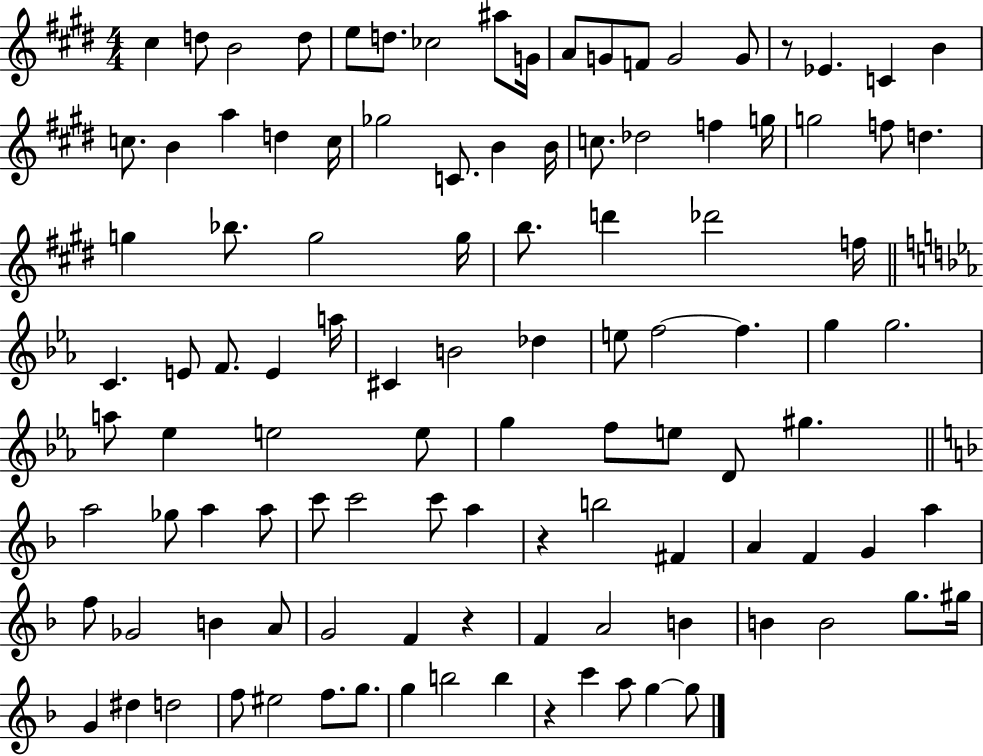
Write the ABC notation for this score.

X:1
T:
M:4/4
L:1/8
K:E
c2 =d B4 =d | e =d3/2 _c4 ^a =G/2 | A =G =F =G4 =G | z _E3 =C2 B2 |
=c3/2 B2 a2 =d2 =c/2 | _g4 =C3/2 B2 B/2 | =c3/2 _d4 =f2 =g/2 | =g4 =f =d3 |
=g2 _b3/2 =g4 =g/2 | b3/2 =d'2 _d'4 =f/2 ||
K:Eb
C3 =E F3/2 =E2 =a/2 | ^C2 =B4 _d2 | =e f4- f3 | g2 g6 |
=a e2 =e4 =e | g2 f =e D ^g3 ||
K:Dm
a4 _g a2 a | c' c'4 c' a2 | z2 =b4 ^F2 | A2 F2 G2 a2 |
f _G4 =B2 A | G4 F2 z2 | F2 A4 =B2 | =B2 =B4 g3/2 ^g/2 |
G2 ^d2 =d4 | f ^e4 f3/2 g3/2 | g2 =b4 =b2 | z2 c'2 a g2- g |]